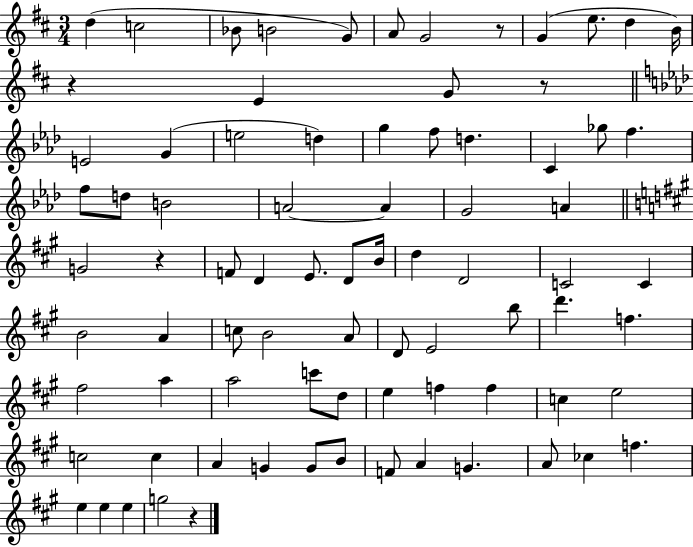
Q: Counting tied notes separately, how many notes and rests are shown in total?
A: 81